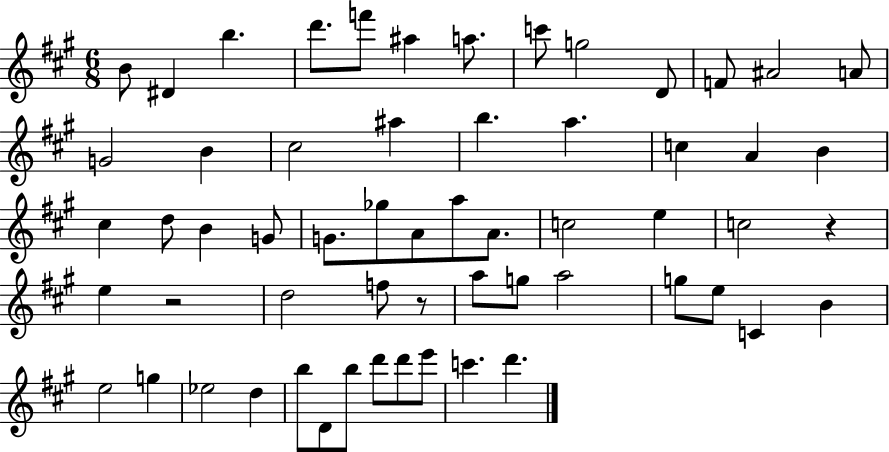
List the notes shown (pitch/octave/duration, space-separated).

B4/e D#4/q B5/q. D6/e. F6/e A#5/q A5/e. C6/e G5/h D4/e F4/e A#4/h A4/e G4/h B4/q C#5/h A#5/q B5/q. A5/q. C5/q A4/q B4/q C#5/q D5/e B4/q G4/e G4/e. Gb5/e A4/e A5/e A4/e. C5/h E5/q C5/h R/q E5/q R/h D5/h F5/e R/e A5/e G5/e A5/h G5/e E5/e C4/q B4/q E5/h G5/q Eb5/h D5/q B5/e D4/e B5/e D6/e D6/e E6/e C6/q. D6/q.